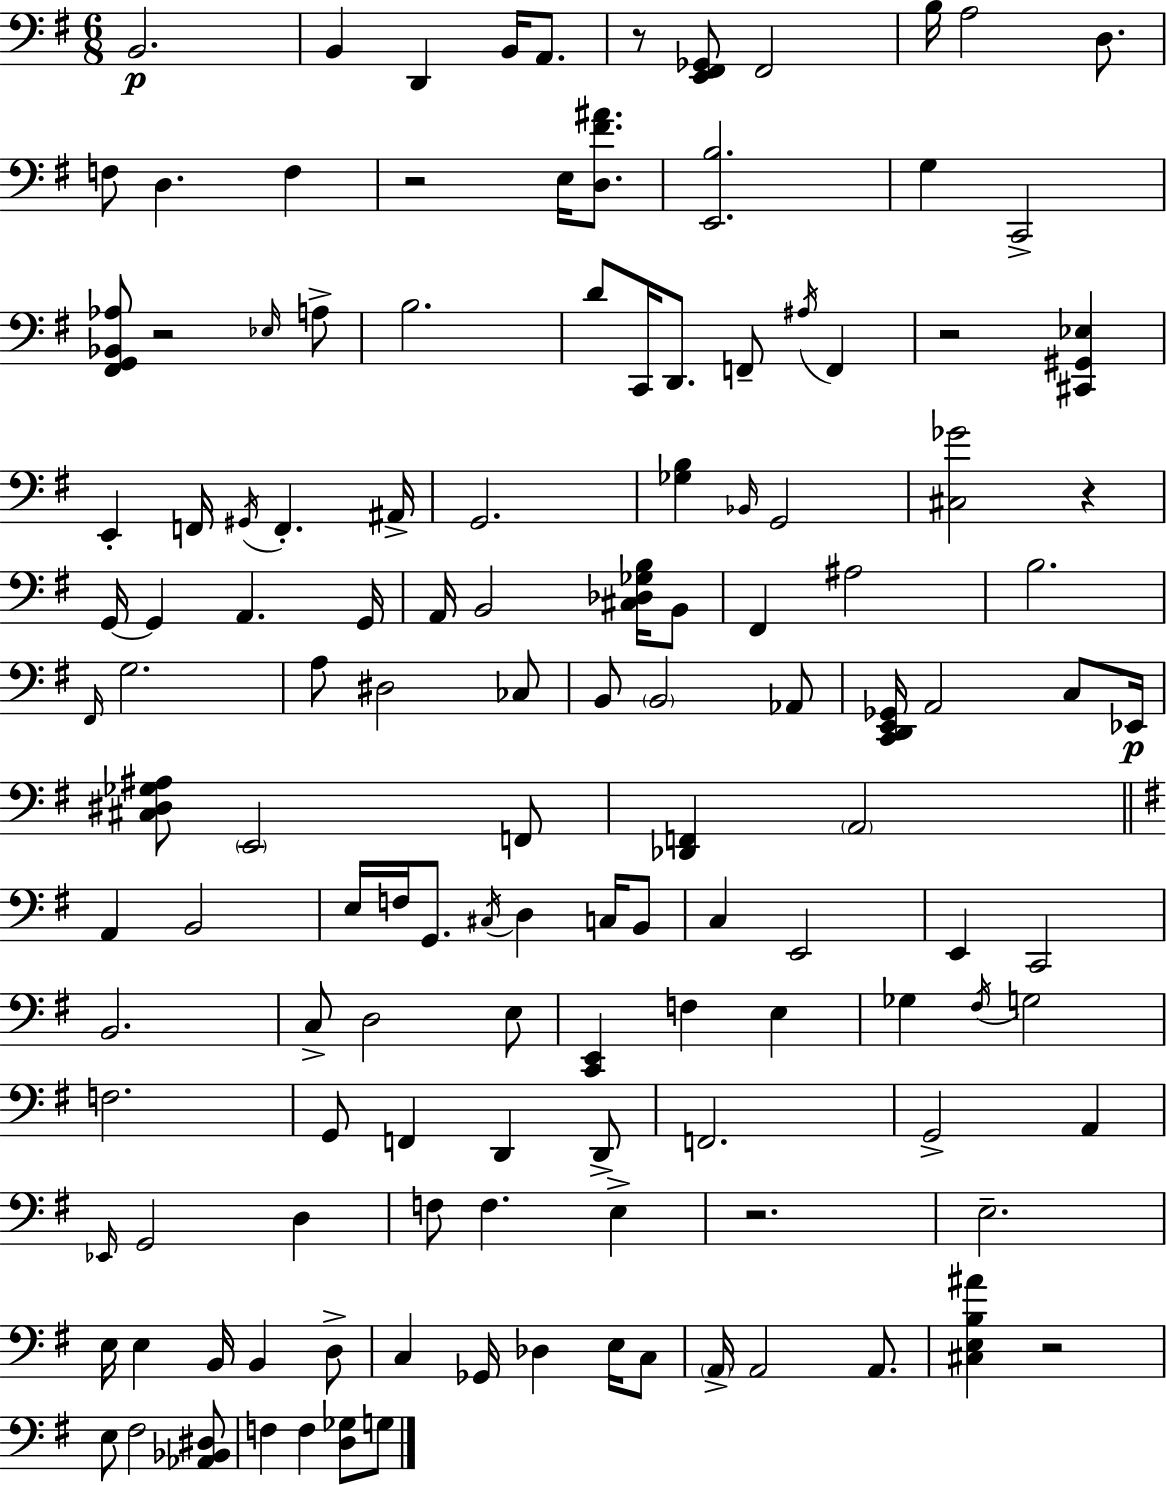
{
  \clef bass
  \numericTimeSignature
  \time 6/8
  \key e \minor
  b,2.\p | b,4 d,4 b,16 a,8. | r8 <e, fis, ges,>8 fis,2 | b16 a2 d8. | \break f8 d4. f4 | r2 e16 <d fis' ais'>8. | <e, b>2. | g4 c,2-> | \break <fis, g, bes, aes>8 r2 \grace { ees16 } a8-> | b2. | d'8 c,16 d,8. f,8-- \acciaccatura { ais16 } f,4 | r2 <cis, gis, ees>4 | \break e,4-. f,16 \acciaccatura { gis,16 } f,4.-. ais,16-> | g,2. | <ges b>4 \grace { bes,16 } g,2 | <cis ges'>2 r4 | \break g,16~ g,4 a,4. g,16 | a,16 b,2 <cis des ges b>16 b,8 | fis,4 ais2 | b2. | \break \grace { fis,16 } g2. | a8 dis2 ces8 | b,8 \parenthesize b,2 aes,8 | <c, d, e, ges,>16 a,2 c8 ees,16\p | \break <cis dis ges ais>8 \parenthesize e,2 f,8 | <des, f,>4 \parenthesize a,2 | \bar "||" \break \key g \major a,4 b,2 | e16 f16 g,8. \acciaccatura { cis16 } d4 c16 b,8 | c4 e,2 | e,4 c,2 | \break b,2. | c8-> d2 e8 | <c, e,>4 f4 e4 | ges4 \acciaccatura { fis16 } g2 | \break f2. | g,8 f,4 d,4 d,8-> | f,2. | g,2-> a,4 | \break \grace { ees,16 } g,2 d4 | f8 f4. e4-> | r2. | e2.-- | \break e16 e4 b,16 b,4 d8-> | c4 ges,16 des4 e16 c8 | \parenthesize a,16-> a,2 a,8. | <cis e b ais'>4 r2 | \break e8 fis2 <aes, bes, dis>8 | f4 f4 <d ges>8 g8 | \bar "|."
}